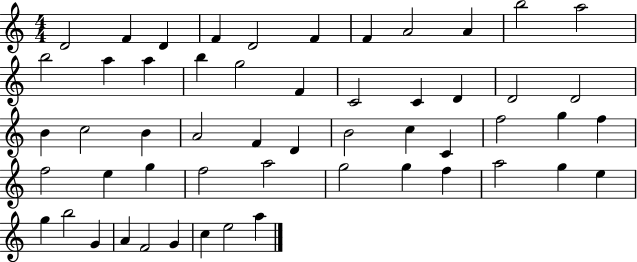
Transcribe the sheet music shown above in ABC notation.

X:1
T:
M:4/4
L:1/8
K:C
D4 F2 D2 | F2 D4 F2 | F2 A4 A2 | b4 a4 |
b4 a2 a2 | b2 g4 F2 | C4 C2 D2 | D4 D4 |
B2 c4 B2 | A4 F2 D2 | B4 c2 C2 | f4 g2 f2 |
f4 e2 g2 | f4 a4 | g4 g2 f2 | a4 g2 e2 |
g2 b4 G2 | A2 F4 G2 | c2 e4 a2 |]